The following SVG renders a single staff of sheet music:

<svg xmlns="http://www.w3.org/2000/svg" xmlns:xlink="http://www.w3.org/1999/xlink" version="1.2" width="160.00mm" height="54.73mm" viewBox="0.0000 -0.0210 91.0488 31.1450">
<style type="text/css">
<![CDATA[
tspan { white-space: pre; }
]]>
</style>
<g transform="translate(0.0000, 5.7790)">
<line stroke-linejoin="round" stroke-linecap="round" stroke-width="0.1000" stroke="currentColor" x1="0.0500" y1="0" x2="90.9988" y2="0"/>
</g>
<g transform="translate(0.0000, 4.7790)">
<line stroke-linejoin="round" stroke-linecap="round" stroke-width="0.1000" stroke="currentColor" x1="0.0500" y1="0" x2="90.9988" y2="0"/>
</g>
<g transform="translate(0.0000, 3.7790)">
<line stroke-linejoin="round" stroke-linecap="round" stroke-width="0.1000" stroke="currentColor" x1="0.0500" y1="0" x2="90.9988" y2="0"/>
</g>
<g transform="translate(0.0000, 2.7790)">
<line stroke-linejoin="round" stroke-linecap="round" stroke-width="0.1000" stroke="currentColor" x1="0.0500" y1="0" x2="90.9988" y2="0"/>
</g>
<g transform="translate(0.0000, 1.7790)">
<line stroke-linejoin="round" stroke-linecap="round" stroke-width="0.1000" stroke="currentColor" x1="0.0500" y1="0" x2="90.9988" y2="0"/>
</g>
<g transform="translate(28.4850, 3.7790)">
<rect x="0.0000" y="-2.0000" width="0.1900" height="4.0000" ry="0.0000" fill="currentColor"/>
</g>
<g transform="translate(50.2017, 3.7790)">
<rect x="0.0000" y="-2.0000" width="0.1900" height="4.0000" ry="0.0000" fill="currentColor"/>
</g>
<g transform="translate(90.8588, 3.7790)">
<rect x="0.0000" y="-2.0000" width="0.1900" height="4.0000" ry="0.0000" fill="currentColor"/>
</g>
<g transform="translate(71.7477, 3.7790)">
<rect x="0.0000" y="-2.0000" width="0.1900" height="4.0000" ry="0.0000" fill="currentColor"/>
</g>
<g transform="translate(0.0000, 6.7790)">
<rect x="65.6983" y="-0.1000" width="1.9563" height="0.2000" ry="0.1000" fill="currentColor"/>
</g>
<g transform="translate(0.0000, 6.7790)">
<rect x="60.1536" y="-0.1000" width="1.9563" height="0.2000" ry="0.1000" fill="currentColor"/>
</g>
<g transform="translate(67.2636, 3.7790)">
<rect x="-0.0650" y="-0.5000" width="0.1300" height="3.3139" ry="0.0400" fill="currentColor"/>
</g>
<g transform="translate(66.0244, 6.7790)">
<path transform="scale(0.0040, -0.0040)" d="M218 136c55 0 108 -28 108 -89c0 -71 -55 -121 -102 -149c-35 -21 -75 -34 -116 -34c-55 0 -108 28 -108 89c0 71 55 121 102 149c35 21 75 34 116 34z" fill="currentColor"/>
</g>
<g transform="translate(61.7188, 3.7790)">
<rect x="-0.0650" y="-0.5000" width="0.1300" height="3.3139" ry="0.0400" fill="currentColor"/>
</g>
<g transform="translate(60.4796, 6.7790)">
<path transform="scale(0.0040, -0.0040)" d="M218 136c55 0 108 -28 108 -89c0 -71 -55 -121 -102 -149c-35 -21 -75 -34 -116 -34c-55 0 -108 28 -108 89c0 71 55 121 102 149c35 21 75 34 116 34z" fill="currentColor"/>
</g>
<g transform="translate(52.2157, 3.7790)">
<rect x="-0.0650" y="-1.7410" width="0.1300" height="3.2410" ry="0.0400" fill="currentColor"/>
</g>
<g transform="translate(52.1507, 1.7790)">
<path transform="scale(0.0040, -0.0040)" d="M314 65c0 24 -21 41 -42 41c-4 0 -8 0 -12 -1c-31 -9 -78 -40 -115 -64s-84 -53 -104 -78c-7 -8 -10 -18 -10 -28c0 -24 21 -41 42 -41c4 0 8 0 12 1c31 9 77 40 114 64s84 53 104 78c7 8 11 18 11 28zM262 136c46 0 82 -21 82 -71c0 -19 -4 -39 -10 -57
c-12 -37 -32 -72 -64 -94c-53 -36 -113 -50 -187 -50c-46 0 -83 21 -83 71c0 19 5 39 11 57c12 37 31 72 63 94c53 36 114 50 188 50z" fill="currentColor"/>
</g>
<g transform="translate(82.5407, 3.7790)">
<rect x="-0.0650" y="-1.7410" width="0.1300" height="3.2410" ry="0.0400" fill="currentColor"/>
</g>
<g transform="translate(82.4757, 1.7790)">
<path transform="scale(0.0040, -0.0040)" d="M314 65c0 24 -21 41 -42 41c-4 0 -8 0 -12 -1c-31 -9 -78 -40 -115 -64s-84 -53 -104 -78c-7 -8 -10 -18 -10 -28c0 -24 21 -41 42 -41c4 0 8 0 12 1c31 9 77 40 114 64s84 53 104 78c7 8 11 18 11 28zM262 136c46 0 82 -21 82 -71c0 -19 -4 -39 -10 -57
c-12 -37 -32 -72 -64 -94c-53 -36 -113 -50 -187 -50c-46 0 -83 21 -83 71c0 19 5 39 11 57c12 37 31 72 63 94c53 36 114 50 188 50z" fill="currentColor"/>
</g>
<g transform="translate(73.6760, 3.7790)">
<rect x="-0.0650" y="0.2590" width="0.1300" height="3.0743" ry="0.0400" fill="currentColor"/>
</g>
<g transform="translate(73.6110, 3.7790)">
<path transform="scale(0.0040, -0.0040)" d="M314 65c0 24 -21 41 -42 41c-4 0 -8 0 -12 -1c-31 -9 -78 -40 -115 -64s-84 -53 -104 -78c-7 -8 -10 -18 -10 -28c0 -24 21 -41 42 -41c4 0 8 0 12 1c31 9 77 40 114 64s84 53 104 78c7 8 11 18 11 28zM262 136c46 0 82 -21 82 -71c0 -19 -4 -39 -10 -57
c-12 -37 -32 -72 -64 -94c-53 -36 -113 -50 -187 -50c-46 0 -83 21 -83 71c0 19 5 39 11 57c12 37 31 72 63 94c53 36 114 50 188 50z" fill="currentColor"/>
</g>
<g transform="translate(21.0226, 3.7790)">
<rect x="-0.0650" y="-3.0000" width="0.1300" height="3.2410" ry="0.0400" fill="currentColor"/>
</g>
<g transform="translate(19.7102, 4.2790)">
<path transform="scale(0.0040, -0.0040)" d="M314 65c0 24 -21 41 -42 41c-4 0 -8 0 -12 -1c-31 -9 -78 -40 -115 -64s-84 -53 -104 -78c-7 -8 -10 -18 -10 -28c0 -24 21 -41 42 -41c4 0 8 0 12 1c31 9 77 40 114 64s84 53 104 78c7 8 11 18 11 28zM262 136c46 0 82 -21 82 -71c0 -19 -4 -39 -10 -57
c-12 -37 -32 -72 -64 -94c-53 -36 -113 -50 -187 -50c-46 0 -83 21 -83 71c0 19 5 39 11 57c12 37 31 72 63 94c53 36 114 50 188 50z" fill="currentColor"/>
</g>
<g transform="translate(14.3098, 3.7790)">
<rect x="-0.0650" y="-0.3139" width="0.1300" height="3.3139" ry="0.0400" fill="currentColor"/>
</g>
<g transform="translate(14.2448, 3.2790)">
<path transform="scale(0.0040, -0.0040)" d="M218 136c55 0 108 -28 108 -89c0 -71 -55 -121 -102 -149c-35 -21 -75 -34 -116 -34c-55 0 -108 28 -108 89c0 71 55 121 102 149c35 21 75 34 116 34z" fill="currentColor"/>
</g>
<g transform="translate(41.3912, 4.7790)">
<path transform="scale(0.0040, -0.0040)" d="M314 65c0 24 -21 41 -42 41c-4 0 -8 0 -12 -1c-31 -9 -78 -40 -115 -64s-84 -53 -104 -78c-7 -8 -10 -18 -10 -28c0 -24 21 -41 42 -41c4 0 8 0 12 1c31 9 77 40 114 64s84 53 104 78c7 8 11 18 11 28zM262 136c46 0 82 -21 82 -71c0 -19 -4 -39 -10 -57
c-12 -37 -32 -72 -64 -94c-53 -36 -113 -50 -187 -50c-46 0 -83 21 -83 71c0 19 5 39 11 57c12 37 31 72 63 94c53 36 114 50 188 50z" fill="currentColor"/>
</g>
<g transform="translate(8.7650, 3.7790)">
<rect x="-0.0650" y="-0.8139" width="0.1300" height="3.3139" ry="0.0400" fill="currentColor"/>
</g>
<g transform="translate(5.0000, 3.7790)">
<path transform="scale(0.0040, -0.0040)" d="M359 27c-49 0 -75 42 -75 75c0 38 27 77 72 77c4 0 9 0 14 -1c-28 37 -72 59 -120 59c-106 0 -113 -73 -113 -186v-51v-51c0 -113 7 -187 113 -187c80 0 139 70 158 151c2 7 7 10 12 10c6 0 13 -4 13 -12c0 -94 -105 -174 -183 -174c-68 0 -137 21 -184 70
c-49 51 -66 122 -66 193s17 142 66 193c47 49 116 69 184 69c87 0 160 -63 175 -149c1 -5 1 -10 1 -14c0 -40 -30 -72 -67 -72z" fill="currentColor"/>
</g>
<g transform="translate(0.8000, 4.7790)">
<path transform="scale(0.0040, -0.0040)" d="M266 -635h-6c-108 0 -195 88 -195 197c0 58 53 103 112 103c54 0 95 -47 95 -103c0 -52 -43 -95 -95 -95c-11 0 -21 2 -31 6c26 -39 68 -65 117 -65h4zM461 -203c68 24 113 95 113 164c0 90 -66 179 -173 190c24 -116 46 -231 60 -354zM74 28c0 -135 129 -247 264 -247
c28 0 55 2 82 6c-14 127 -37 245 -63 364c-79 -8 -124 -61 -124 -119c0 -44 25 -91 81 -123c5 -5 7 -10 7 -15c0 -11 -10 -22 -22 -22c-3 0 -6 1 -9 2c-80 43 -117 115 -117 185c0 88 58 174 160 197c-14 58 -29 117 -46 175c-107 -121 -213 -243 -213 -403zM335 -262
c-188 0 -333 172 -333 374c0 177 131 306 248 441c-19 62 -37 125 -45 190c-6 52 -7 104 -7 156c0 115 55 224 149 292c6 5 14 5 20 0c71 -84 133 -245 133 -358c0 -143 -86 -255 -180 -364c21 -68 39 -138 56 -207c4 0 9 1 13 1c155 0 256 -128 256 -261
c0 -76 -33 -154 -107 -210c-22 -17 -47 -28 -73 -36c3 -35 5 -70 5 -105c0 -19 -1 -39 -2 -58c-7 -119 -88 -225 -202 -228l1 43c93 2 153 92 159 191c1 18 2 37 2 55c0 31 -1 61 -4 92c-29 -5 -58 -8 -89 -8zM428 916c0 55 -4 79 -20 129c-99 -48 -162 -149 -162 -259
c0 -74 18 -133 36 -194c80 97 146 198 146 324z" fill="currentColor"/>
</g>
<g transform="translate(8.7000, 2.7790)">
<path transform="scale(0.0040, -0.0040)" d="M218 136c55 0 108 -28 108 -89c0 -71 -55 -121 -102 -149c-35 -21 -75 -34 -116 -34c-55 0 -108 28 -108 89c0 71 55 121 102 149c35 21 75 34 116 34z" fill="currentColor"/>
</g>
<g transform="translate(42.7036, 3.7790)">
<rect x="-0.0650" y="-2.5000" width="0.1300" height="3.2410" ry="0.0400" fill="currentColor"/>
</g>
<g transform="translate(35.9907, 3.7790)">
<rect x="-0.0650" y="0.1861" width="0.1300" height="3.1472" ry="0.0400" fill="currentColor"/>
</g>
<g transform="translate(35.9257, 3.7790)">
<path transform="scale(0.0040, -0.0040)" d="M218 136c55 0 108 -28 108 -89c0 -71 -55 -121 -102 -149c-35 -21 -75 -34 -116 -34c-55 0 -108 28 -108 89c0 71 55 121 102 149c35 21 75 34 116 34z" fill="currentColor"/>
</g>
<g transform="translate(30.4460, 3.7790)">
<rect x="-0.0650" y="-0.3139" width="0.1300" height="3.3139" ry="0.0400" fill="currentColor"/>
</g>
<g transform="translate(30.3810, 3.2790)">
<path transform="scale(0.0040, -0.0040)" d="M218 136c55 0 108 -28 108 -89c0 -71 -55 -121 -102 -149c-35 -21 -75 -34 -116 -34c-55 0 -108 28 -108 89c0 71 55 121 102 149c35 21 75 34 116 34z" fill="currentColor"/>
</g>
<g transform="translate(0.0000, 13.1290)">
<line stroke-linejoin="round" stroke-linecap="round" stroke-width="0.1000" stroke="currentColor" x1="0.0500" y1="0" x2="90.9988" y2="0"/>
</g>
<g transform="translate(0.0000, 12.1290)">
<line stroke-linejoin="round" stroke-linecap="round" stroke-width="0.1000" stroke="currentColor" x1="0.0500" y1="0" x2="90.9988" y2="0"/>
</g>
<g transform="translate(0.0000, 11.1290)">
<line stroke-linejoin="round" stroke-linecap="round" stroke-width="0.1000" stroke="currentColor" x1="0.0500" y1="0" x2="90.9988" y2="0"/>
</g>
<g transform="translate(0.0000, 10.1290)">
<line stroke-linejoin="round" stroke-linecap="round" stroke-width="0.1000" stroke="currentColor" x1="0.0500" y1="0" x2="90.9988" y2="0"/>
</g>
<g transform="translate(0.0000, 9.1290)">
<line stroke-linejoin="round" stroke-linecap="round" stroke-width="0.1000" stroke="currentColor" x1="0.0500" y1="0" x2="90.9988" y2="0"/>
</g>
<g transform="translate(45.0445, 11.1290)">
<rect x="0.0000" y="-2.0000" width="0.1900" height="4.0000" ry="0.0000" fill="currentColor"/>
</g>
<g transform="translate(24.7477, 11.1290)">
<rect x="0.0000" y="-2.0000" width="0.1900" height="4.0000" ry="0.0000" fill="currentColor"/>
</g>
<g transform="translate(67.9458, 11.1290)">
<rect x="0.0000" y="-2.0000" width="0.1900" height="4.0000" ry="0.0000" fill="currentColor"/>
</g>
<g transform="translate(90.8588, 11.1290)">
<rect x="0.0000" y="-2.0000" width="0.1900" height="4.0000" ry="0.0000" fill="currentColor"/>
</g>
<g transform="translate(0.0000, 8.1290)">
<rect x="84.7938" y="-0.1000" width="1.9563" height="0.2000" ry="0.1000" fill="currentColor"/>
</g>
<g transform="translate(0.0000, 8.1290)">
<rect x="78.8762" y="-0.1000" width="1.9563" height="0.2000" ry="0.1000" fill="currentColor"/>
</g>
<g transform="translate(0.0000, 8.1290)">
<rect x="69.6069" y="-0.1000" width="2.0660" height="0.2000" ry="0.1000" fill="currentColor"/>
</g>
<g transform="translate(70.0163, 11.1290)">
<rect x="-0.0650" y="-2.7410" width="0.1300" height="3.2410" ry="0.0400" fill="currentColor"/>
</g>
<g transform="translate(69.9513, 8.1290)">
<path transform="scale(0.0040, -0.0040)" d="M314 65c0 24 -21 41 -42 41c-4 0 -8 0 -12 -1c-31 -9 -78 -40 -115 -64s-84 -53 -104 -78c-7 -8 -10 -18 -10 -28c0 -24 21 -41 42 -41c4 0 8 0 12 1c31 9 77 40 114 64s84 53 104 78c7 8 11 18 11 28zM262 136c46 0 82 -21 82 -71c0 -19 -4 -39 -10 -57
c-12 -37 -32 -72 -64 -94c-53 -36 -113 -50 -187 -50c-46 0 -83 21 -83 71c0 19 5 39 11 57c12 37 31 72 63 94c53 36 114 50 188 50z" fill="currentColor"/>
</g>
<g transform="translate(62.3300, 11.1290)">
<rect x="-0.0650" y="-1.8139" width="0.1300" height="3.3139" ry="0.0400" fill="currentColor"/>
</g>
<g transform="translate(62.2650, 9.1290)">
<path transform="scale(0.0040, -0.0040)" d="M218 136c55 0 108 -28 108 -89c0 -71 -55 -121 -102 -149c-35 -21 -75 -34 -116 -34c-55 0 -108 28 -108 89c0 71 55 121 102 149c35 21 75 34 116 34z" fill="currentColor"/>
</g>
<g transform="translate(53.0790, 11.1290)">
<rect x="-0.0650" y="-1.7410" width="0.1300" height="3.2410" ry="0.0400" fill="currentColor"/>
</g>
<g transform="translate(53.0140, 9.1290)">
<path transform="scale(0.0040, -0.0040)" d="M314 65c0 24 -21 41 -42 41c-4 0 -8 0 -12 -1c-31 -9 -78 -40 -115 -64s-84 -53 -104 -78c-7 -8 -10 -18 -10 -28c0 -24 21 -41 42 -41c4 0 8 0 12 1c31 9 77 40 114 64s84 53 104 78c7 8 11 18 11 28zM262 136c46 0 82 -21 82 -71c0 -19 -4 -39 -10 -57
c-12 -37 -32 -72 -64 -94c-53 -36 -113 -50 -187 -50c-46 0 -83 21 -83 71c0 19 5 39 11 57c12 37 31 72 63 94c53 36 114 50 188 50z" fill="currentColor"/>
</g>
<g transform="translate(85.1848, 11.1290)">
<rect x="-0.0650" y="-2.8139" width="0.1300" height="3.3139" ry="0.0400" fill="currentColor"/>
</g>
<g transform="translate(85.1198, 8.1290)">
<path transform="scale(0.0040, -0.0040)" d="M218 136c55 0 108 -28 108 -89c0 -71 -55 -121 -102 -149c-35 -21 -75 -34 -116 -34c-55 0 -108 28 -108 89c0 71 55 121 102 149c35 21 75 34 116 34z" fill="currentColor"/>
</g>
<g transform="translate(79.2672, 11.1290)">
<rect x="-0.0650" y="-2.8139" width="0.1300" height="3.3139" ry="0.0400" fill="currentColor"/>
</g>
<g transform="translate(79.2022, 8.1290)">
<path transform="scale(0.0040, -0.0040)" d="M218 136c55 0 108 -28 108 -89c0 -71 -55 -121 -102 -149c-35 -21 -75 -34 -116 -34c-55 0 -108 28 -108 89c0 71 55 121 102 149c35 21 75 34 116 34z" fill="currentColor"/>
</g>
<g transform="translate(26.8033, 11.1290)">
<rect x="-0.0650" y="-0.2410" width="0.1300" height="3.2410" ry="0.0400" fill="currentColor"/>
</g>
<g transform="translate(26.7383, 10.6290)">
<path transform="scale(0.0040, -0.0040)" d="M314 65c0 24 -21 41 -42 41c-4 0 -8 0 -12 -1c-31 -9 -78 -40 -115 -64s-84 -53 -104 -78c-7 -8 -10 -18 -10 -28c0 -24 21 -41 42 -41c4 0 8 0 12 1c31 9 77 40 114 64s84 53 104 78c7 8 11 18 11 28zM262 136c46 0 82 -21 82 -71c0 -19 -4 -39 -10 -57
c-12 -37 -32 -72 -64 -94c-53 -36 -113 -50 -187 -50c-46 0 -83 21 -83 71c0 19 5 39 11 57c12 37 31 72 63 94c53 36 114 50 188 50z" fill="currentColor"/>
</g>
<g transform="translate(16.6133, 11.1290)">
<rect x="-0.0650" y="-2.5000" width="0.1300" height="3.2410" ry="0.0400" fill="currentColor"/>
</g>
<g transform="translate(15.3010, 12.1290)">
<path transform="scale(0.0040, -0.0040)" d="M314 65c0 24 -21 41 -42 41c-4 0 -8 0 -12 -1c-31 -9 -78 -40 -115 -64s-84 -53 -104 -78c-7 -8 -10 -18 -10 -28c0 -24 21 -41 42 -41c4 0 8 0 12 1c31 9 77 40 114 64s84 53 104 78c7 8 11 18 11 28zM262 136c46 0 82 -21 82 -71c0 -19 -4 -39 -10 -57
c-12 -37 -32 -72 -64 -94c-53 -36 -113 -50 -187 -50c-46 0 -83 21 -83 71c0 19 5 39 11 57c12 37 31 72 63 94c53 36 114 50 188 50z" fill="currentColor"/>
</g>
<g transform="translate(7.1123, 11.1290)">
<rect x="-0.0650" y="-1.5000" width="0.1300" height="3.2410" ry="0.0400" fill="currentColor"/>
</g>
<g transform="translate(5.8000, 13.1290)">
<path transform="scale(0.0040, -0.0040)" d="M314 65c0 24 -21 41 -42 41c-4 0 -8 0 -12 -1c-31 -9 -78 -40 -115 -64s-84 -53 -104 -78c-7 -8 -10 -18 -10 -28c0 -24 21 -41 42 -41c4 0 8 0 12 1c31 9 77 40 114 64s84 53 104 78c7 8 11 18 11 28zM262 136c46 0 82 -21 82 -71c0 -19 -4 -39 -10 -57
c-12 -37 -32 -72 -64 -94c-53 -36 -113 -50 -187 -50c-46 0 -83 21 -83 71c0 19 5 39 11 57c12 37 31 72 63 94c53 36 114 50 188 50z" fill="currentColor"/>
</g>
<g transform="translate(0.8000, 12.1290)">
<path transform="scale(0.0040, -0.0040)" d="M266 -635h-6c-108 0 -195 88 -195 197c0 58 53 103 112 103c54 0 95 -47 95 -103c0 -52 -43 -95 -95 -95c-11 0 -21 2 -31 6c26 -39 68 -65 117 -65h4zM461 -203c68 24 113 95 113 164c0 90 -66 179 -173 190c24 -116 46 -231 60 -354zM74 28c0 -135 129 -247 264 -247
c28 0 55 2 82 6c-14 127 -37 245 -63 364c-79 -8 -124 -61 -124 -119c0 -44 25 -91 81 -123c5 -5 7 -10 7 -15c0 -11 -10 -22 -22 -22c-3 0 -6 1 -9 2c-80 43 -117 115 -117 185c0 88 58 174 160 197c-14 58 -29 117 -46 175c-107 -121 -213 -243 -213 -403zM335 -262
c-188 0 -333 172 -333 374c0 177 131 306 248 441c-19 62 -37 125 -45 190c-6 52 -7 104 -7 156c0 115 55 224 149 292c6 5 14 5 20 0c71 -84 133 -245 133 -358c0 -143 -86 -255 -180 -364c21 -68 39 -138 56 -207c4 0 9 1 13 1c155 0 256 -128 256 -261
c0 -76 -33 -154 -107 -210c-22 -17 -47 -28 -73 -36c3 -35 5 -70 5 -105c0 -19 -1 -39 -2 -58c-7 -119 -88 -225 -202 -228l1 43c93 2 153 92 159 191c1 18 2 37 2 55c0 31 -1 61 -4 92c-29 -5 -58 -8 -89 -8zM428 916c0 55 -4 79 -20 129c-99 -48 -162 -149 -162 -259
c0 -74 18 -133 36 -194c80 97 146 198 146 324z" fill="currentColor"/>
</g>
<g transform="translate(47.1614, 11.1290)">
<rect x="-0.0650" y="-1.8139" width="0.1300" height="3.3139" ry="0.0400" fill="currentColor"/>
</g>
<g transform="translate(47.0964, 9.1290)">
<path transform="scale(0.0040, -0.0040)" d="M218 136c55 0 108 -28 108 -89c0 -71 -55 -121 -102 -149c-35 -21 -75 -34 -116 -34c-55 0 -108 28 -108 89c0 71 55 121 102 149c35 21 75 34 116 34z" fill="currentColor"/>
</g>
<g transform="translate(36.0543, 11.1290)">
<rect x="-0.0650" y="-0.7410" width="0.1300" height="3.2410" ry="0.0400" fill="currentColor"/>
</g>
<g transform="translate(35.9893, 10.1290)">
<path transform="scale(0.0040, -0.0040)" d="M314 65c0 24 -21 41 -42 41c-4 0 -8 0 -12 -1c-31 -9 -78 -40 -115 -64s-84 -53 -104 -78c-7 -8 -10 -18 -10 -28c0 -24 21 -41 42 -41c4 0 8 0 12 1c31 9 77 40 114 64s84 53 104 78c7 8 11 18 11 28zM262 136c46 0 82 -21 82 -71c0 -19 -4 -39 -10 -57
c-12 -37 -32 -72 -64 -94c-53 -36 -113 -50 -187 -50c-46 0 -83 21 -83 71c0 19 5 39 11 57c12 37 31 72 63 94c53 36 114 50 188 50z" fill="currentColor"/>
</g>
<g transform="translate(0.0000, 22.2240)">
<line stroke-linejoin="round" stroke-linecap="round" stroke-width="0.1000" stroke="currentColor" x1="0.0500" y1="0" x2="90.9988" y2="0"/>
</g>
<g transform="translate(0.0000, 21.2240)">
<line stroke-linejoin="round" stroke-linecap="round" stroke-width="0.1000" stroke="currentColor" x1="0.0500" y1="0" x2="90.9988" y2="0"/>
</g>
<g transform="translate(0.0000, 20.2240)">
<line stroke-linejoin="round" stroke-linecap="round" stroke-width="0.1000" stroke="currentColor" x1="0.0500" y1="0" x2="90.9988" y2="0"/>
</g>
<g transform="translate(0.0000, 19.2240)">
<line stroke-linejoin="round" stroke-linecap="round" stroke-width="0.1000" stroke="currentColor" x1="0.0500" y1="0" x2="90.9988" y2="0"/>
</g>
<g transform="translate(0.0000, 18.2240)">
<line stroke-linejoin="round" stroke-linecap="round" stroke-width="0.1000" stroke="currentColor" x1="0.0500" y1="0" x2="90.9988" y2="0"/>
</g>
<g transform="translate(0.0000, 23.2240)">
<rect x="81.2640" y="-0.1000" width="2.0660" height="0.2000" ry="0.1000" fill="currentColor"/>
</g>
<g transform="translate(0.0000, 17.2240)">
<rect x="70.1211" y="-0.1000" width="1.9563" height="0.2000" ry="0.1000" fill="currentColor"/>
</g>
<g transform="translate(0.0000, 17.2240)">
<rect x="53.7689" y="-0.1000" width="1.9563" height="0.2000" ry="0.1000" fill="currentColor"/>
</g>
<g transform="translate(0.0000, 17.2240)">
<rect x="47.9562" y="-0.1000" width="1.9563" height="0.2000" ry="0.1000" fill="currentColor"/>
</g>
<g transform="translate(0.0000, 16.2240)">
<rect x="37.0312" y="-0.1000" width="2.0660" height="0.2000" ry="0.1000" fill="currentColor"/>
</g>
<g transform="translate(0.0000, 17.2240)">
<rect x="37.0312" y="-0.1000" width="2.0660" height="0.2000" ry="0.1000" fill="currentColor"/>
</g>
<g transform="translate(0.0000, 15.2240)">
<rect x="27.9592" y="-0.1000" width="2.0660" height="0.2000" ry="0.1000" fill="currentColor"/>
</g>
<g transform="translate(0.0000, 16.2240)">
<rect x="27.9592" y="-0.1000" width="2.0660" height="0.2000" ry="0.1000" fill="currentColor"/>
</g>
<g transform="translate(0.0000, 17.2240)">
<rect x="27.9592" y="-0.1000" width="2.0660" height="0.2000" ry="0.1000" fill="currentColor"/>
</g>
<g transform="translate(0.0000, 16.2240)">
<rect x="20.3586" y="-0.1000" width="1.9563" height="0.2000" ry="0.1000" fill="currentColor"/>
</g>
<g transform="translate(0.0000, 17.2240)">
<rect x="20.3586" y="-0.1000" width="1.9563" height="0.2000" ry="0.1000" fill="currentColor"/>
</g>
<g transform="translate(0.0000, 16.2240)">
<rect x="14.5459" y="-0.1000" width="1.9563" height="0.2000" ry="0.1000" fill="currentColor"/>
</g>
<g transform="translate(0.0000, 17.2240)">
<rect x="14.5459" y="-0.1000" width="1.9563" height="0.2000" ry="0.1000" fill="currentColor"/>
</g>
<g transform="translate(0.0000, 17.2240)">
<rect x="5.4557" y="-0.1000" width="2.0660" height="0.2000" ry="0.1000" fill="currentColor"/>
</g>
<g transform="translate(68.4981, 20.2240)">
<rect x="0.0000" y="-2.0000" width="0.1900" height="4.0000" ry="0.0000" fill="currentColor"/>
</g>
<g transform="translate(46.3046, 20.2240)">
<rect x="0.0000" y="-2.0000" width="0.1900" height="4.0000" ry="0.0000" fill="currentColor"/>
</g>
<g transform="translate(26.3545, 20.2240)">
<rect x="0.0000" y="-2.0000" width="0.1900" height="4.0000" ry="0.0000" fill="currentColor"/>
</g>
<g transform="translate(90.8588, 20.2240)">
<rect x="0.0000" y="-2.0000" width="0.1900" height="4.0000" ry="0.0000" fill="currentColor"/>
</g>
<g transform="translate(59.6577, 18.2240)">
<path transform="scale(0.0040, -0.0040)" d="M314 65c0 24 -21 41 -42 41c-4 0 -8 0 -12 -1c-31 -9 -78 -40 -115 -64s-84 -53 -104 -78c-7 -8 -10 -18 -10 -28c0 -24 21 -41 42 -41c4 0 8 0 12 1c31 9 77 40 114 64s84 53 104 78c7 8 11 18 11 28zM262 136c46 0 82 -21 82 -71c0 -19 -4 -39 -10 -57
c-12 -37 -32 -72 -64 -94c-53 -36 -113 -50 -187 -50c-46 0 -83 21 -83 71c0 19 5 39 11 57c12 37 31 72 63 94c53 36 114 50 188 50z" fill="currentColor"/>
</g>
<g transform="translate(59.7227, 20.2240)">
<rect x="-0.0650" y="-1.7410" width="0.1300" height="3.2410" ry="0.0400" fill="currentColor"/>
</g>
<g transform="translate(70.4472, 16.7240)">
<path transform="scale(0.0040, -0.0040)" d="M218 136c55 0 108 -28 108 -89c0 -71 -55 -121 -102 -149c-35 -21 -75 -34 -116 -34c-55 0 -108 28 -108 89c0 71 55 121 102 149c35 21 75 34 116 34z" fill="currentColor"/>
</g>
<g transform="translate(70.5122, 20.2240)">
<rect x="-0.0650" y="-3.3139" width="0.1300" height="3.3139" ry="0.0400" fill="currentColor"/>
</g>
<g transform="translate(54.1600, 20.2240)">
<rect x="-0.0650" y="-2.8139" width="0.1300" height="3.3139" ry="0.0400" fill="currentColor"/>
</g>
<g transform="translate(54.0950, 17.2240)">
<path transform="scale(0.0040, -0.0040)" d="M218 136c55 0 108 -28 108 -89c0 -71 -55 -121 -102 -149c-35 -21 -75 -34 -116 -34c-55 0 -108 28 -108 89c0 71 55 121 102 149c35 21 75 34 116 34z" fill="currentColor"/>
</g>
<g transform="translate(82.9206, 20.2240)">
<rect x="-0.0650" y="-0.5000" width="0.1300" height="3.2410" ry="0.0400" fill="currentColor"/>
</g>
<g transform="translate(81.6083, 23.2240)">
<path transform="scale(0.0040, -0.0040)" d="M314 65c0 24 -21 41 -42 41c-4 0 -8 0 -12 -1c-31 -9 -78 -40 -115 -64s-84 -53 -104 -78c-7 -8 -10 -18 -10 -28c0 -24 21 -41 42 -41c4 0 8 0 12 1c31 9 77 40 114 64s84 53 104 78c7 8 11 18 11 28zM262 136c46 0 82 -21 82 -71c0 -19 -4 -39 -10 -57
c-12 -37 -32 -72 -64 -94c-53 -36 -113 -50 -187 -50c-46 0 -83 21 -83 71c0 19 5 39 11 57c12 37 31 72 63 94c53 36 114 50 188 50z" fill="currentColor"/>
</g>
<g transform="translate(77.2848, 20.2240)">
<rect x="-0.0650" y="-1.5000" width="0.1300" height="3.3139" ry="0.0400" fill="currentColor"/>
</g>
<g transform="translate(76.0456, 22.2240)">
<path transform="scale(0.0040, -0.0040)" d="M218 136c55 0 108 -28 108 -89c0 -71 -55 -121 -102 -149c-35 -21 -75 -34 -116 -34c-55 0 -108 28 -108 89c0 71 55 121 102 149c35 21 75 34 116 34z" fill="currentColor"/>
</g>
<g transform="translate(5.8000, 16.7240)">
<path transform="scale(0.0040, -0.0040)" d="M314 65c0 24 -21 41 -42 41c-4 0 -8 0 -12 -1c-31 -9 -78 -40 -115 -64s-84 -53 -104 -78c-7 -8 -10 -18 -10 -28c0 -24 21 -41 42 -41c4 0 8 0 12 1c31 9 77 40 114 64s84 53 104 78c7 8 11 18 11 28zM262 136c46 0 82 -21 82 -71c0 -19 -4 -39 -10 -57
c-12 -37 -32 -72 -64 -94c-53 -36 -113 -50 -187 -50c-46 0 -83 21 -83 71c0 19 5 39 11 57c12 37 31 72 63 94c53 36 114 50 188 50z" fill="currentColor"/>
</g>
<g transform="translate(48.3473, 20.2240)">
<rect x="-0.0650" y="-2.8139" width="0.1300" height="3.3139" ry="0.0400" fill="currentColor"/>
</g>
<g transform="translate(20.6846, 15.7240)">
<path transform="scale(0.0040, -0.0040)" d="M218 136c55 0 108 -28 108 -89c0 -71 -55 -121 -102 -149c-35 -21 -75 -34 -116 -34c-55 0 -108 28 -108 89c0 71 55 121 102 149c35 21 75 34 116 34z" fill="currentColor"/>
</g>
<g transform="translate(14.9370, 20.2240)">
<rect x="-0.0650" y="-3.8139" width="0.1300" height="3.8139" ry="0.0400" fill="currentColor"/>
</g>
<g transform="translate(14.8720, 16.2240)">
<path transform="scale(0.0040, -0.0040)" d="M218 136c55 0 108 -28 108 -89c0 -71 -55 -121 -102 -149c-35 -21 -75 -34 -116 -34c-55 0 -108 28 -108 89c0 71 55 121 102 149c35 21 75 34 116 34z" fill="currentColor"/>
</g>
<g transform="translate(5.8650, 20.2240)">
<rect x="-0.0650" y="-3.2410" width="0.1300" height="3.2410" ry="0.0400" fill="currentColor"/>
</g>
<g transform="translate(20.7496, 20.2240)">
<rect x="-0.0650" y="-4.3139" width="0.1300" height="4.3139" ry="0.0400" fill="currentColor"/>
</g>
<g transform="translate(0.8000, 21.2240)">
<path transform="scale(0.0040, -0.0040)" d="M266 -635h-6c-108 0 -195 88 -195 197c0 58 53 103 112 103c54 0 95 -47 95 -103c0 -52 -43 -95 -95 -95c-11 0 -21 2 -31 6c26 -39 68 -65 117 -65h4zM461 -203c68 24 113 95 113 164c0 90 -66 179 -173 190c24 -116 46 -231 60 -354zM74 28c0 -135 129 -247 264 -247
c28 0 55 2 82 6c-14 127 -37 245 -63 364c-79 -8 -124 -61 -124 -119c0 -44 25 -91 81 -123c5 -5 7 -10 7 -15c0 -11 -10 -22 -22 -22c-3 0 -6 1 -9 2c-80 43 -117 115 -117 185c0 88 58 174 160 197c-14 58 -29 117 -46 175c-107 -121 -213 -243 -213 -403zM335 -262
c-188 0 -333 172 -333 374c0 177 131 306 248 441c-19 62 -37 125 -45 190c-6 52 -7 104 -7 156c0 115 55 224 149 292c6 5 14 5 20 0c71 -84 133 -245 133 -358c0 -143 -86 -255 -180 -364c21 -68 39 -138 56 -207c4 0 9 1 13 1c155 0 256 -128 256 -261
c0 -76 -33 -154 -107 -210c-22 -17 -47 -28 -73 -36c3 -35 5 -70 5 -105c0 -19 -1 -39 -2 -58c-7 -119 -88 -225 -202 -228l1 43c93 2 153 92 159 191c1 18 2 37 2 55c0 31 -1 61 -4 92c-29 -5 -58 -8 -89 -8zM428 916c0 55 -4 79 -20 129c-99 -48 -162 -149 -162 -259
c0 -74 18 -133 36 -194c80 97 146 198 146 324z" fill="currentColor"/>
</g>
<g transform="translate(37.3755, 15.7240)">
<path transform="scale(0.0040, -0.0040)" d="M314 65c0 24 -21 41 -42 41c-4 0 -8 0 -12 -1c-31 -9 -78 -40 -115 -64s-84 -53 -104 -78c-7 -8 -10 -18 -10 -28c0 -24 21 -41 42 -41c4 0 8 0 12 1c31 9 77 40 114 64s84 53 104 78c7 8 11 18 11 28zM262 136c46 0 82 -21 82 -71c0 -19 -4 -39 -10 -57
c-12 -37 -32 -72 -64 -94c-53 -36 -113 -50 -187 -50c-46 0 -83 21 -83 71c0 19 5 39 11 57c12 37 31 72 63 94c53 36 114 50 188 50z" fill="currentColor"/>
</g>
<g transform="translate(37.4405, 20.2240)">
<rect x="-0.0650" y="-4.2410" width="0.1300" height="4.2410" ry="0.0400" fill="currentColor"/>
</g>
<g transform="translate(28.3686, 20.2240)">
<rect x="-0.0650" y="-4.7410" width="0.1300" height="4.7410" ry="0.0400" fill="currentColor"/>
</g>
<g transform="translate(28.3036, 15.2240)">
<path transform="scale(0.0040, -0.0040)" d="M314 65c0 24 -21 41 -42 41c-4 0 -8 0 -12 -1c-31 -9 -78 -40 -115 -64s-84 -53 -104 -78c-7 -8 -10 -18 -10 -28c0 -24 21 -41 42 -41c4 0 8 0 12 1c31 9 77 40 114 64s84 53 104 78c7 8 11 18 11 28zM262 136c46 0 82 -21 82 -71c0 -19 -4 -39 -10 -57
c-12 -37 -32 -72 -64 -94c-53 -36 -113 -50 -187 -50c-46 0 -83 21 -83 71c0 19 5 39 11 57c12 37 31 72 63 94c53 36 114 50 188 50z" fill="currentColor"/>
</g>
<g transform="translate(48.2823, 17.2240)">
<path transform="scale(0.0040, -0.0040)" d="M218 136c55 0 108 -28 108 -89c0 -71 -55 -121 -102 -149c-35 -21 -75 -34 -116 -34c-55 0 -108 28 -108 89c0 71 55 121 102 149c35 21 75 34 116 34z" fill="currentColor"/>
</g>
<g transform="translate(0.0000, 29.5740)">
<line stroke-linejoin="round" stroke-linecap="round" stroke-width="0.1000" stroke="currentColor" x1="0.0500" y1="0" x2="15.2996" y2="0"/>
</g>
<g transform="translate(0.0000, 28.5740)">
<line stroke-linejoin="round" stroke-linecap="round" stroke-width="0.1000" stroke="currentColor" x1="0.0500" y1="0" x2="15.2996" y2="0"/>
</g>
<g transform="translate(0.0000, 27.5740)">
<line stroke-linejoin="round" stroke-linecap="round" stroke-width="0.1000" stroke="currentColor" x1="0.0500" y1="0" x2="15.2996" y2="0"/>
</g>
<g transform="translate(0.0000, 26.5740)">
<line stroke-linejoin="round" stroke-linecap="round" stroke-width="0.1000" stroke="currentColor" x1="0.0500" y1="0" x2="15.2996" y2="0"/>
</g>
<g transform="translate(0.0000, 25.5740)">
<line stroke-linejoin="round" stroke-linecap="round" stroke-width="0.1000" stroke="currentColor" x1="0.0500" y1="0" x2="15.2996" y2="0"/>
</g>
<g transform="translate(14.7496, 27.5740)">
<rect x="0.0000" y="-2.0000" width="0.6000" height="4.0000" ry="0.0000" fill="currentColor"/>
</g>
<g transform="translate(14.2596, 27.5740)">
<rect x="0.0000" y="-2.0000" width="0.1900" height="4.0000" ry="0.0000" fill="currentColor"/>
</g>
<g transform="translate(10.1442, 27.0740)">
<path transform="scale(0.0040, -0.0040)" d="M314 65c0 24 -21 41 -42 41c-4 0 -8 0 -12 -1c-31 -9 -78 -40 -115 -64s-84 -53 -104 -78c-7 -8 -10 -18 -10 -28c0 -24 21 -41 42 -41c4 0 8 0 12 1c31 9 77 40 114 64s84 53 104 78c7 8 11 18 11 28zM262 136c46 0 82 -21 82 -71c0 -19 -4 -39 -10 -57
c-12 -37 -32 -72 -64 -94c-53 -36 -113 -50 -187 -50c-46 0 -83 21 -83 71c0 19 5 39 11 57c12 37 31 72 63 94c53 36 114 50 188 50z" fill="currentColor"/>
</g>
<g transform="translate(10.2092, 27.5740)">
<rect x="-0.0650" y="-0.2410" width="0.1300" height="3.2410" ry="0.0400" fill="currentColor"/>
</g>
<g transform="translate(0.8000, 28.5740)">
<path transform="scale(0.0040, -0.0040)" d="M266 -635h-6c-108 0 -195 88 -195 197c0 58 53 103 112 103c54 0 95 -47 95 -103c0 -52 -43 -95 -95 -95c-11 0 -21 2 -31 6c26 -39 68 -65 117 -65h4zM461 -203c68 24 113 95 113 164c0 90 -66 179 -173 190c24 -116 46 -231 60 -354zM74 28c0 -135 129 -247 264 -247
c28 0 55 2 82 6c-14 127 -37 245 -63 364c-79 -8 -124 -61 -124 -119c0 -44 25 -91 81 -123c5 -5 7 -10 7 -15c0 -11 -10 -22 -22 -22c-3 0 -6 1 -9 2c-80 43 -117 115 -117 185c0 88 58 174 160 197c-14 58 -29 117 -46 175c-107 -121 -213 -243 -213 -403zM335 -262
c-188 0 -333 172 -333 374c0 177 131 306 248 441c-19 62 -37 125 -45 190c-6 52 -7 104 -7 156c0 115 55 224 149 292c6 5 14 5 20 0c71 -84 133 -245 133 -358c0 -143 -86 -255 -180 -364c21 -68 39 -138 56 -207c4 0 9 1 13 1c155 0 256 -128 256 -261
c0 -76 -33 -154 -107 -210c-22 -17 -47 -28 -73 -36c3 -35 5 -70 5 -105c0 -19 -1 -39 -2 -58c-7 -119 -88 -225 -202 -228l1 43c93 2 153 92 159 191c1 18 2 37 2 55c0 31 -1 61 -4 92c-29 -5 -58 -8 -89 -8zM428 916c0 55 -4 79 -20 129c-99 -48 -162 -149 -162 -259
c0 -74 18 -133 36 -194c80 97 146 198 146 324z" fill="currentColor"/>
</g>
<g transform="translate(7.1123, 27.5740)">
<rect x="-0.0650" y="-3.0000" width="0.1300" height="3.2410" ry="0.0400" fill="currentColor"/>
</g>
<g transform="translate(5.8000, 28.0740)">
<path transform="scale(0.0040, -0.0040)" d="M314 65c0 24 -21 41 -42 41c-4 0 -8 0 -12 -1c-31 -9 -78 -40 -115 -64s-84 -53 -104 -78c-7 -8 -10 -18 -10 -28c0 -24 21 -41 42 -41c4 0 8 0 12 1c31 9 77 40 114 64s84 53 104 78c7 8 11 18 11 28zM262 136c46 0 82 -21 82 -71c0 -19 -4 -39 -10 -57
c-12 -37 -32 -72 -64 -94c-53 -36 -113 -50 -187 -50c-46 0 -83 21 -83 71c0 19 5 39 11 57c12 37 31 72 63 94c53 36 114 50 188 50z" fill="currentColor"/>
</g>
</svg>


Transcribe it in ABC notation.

X:1
T:
M:C
L:1/8
K:C
d2 c2 A4 | c2 B2 G4 | f4 C2 C2 | B4 f4 |
E4 G4 | c4 d4 | f2 f4 f2 | a4 a2 a2 |
b4 c'2 d'2 | e'4 d'4 | a2 a2 f4 | b2 E2 C4 |
A4 c4 |]